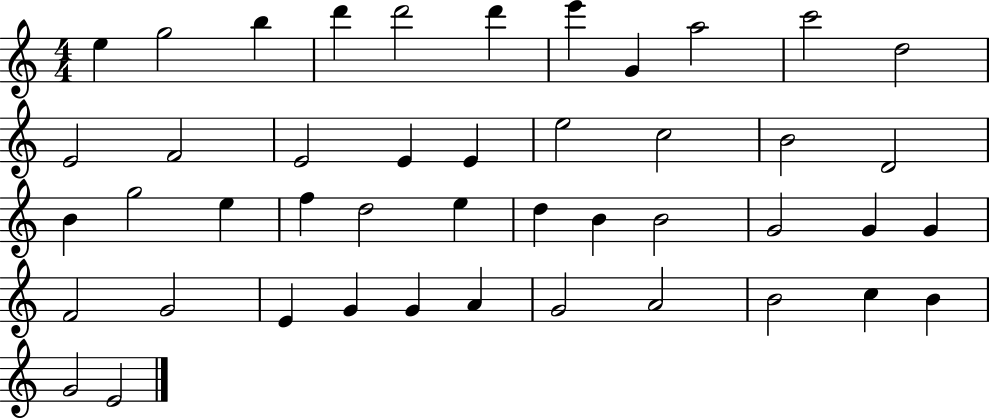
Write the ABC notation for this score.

X:1
T:
M:4/4
L:1/8
K:C
e2 g4 b2 | d'2 d'4 d'2 | e'2 G2 a4 | c'4 d4 |
E4 F4 | E4 E2 E2 | e4 c4 | B4 D4 |
B2 g4 e2 | f2 d4 e2 | d2 B2 B4 | G4 G2 G2 |
F4 G4 | E2 G2 G2 A2 | G4 A4 | B4 c2 B2 |
G4 E4 |]